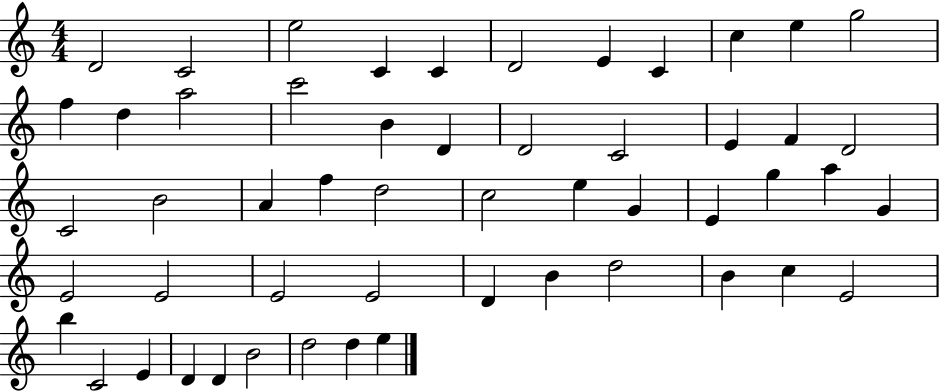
{
  \clef treble
  \numericTimeSignature
  \time 4/4
  \key c \major
  d'2 c'2 | e''2 c'4 c'4 | d'2 e'4 c'4 | c''4 e''4 g''2 | \break f''4 d''4 a''2 | c'''2 b'4 d'4 | d'2 c'2 | e'4 f'4 d'2 | \break c'2 b'2 | a'4 f''4 d''2 | c''2 e''4 g'4 | e'4 g''4 a''4 g'4 | \break e'2 e'2 | e'2 e'2 | d'4 b'4 d''2 | b'4 c''4 e'2 | \break b''4 c'2 e'4 | d'4 d'4 b'2 | d''2 d''4 e''4 | \bar "|."
}